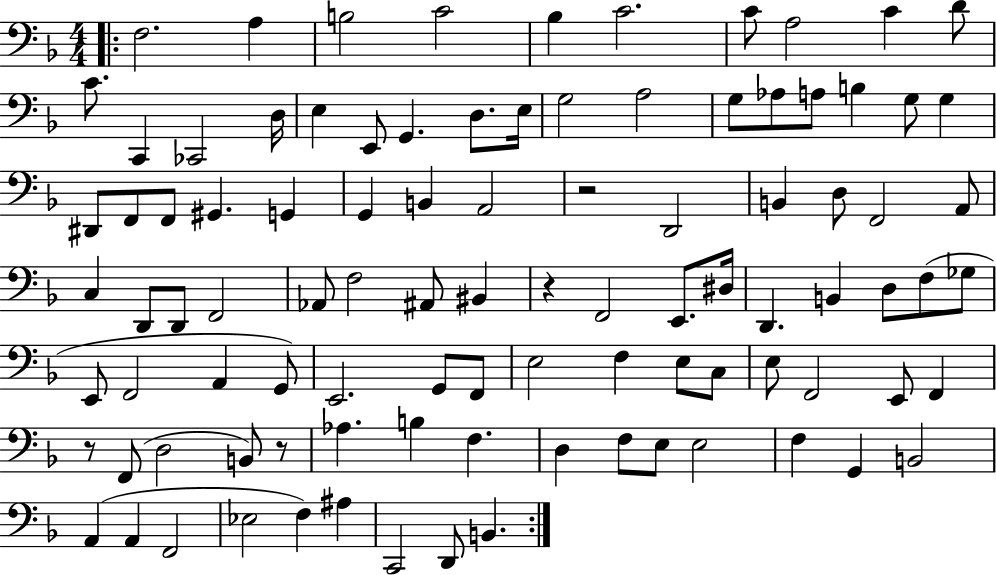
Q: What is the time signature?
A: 4/4